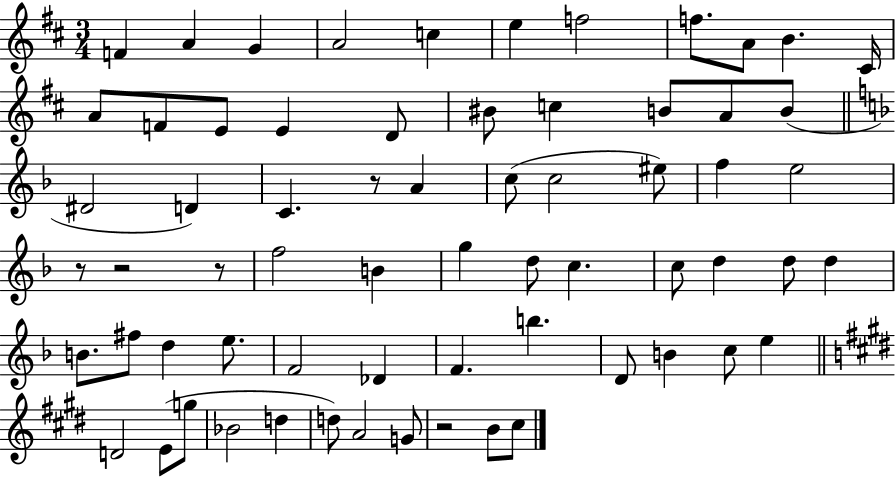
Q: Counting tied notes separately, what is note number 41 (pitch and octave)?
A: F#5